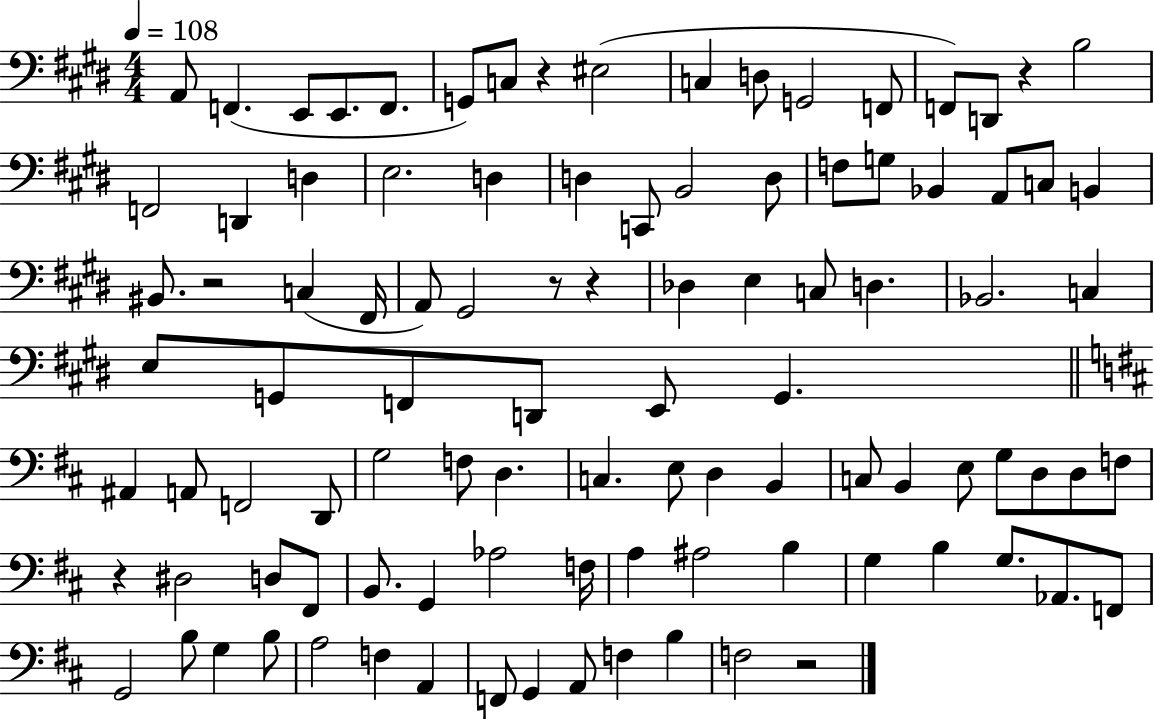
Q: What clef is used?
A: bass